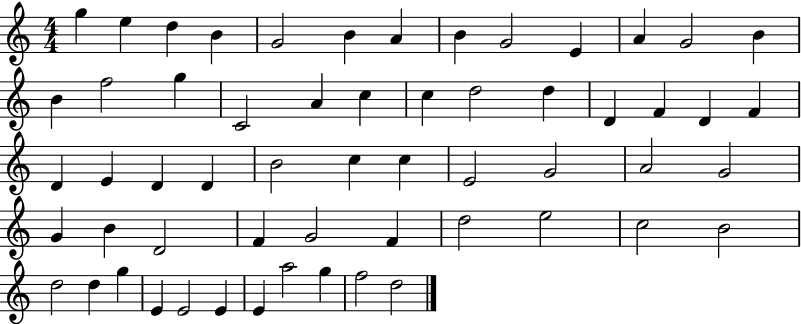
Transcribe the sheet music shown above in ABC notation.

X:1
T:
M:4/4
L:1/8
K:C
g2 e2 d2 B2 | G4 B2 A2 | B2 G4 E2 | A2 G4 B2 |
B2 f4 g2 | C4 A2 c2 | c2 d4 d2 | D2 F2 D2 F2 |
D2 E2 D2 D2 | B4 c2 c2 | E4 G4 | A4 G4 |
G2 B2 D4 | F2 G4 F2 | d4 e4 | c4 B4 |
d4 d2 g2 | E2 E4 E2 | E2 a4 g2 | f4 d4 |]